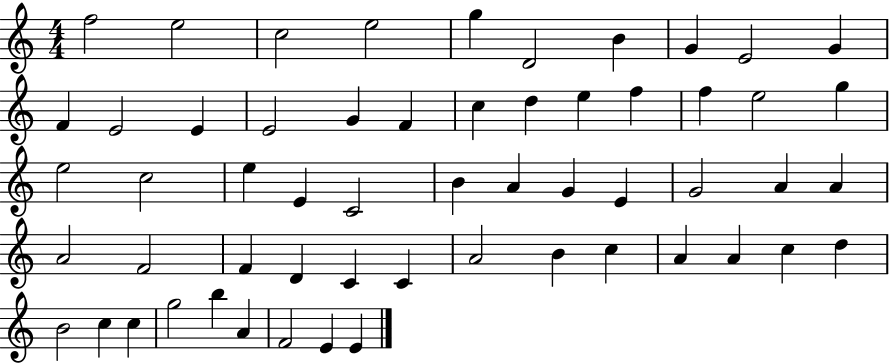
{
  \clef treble
  \numericTimeSignature
  \time 4/4
  \key c \major
  f''2 e''2 | c''2 e''2 | g''4 d'2 b'4 | g'4 e'2 g'4 | \break f'4 e'2 e'4 | e'2 g'4 f'4 | c''4 d''4 e''4 f''4 | f''4 e''2 g''4 | \break e''2 c''2 | e''4 e'4 c'2 | b'4 a'4 g'4 e'4 | g'2 a'4 a'4 | \break a'2 f'2 | f'4 d'4 c'4 c'4 | a'2 b'4 c''4 | a'4 a'4 c''4 d''4 | \break b'2 c''4 c''4 | g''2 b''4 a'4 | f'2 e'4 e'4 | \bar "|."
}